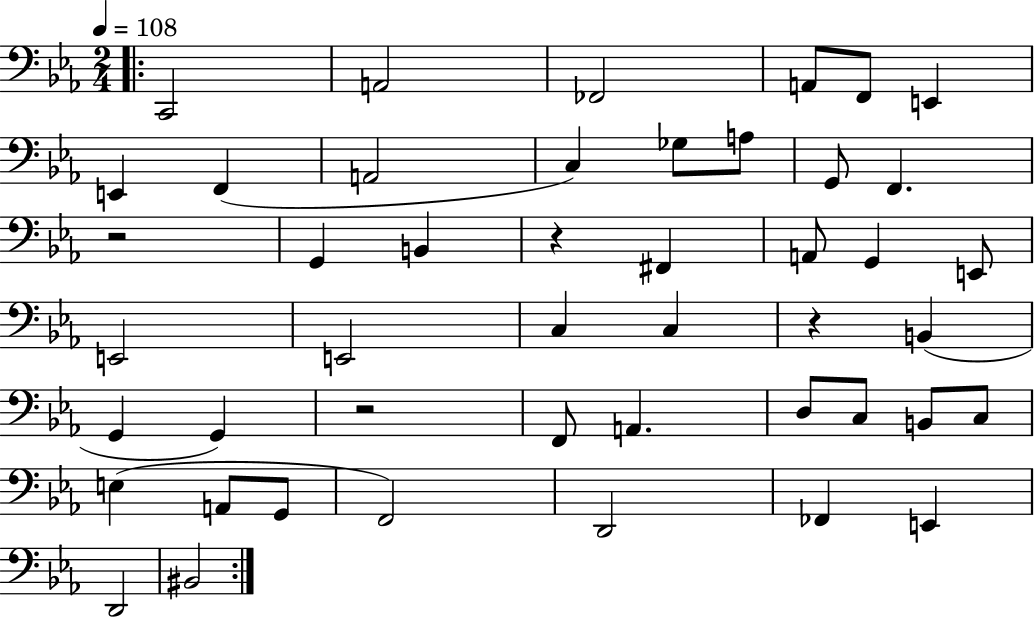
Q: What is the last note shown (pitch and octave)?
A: B#2